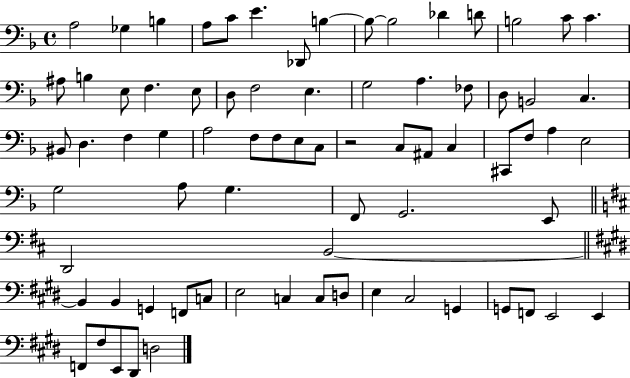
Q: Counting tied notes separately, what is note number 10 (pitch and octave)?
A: B3